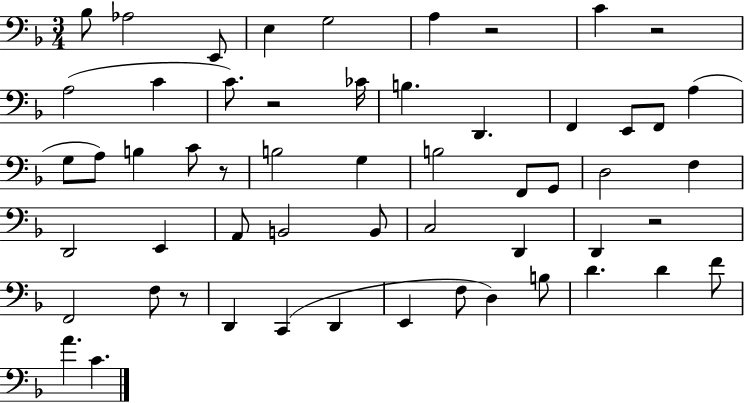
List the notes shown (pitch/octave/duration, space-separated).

Bb3/e Ab3/h E2/e E3/q G3/h A3/q R/h C4/q R/h A3/h C4/q C4/e. R/h Cb4/s B3/q. D2/q. F2/q E2/e F2/e A3/q G3/e A3/e B3/q C4/e R/e B3/h G3/q B3/h F2/e G2/e D3/h F3/q D2/h E2/q A2/e B2/h B2/e C3/h D2/q D2/q R/h F2/h F3/e R/e D2/q C2/q D2/q E2/q F3/e D3/q B3/e D4/q. D4/q F4/e A4/q. C4/q.